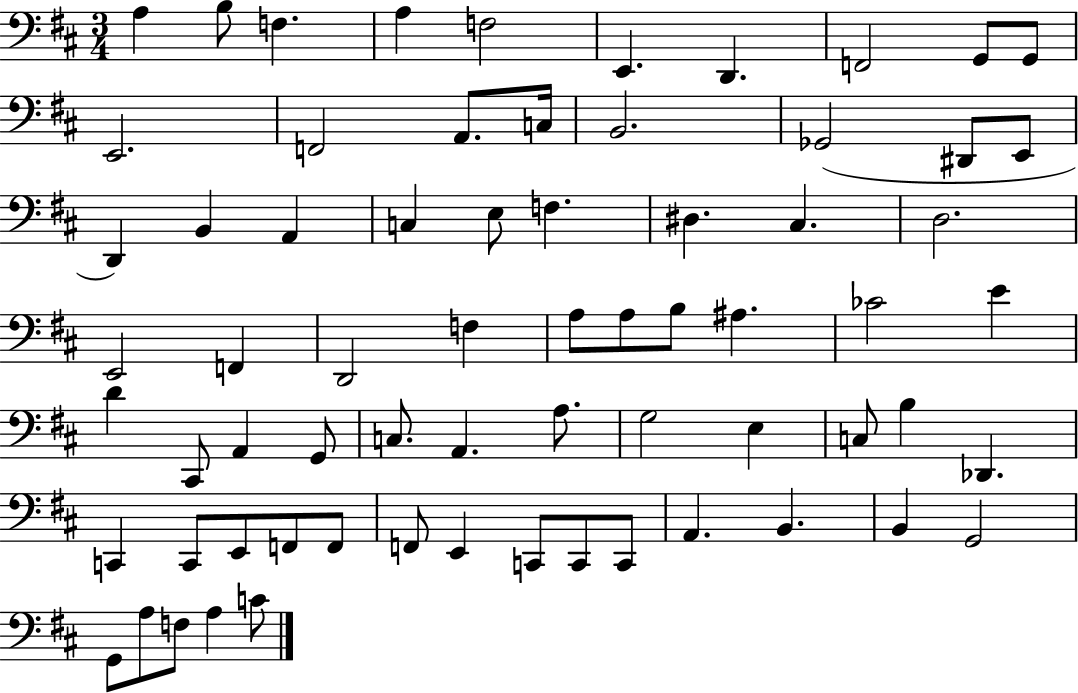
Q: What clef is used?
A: bass